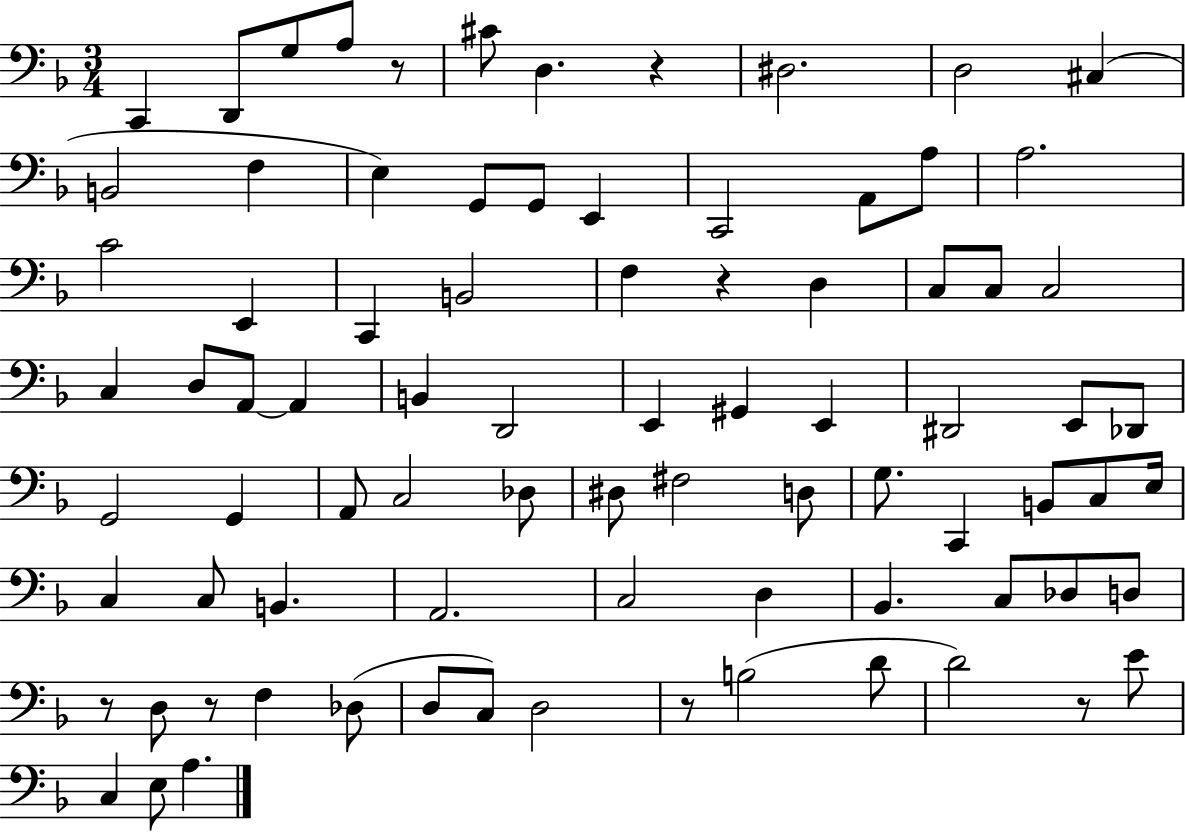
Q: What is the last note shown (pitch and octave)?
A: A3